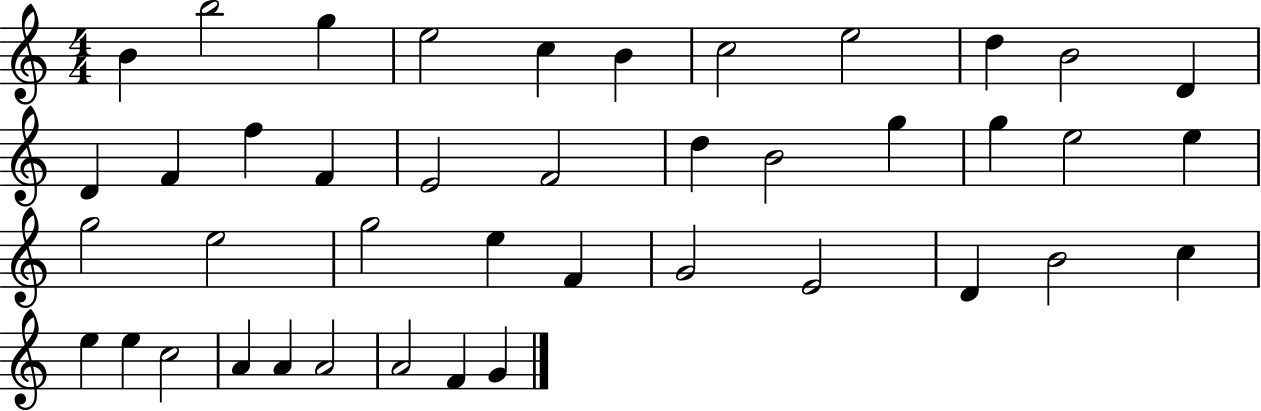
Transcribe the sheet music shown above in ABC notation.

X:1
T:
M:4/4
L:1/8
K:C
B2 b4 g2 | e4 c2 B2 | c4 e4 | d2 B4 D2 |
D2 F2 f2 F2 | E4 F4 | d2 B4 g2 | g2 e4 e2 |
g4 e4 | g4 e2 F2 | G4 E4 | D2 B4 c2 |
e2 e2 c4 | A2 A2 A4 | A4 F2 G2 |]